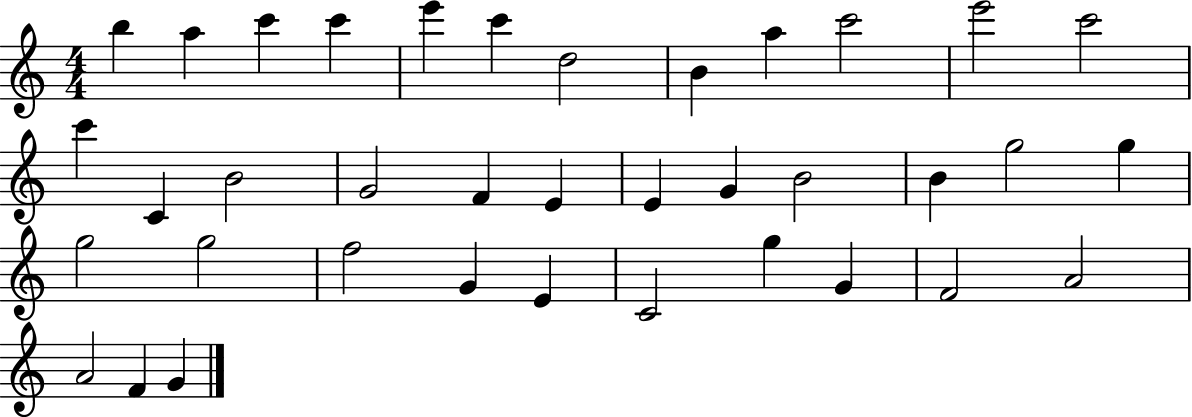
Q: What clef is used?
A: treble